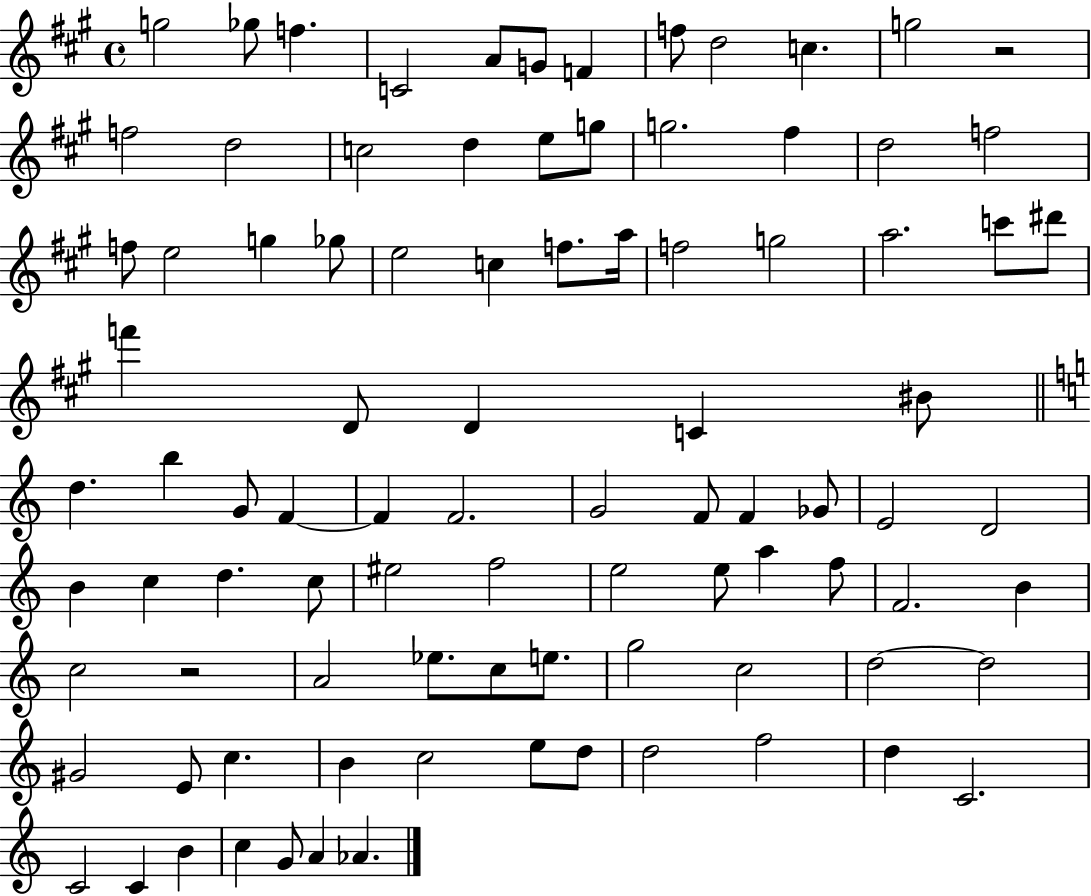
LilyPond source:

{
  \clef treble
  \time 4/4
  \defaultTimeSignature
  \key a \major
  g''2 ges''8 f''4. | c'2 a'8 g'8 f'4 | f''8 d''2 c''4. | g''2 r2 | \break f''2 d''2 | c''2 d''4 e''8 g''8 | g''2. fis''4 | d''2 f''2 | \break f''8 e''2 g''4 ges''8 | e''2 c''4 f''8. a''16 | f''2 g''2 | a''2. c'''8 dis'''8 | \break f'''4 d'8 d'4 c'4 bis'8 | \bar "||" \break \key c \major d''4. b''4 g'8 f'4~ | f'4 f'2. | g'2 f'8 f'4 ges'8 | e'2 d'2 | \break b'4 c''4 d''4. c''8 | eis''2 f''2 | e''2 e''8 a''4 f''8 | f'2. b'4 | \break c''2 r2 | a'2 ees''8. c''8 e''8. | g''2 c''2 | d''2~ d''2 | \break gis'2 e'8 c''4. | b'4 c''2 e''8 d''8 | d''2 f''2 | d''4 c'2. | \break c'2 c'4 b'4 | c''4 g'8 a'4 aes'4. | \bar "|."
}